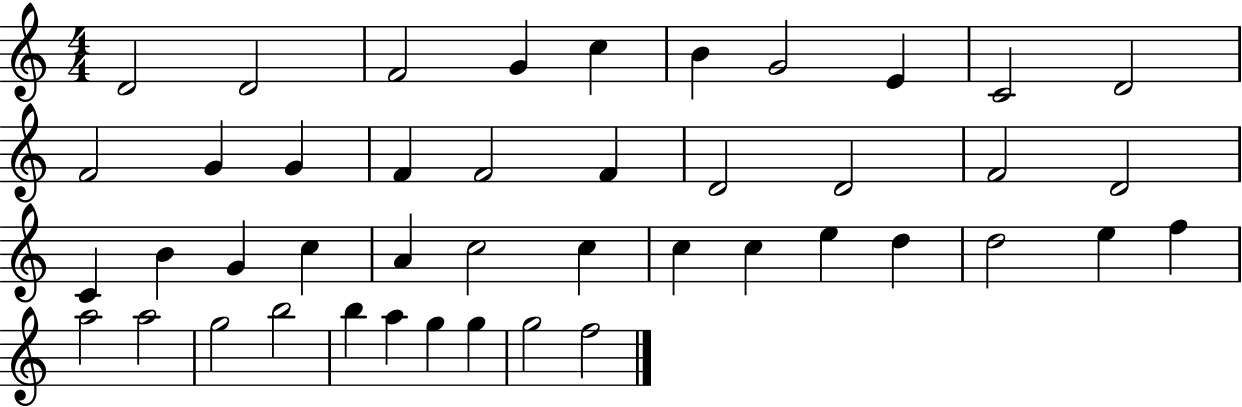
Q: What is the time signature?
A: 4/4